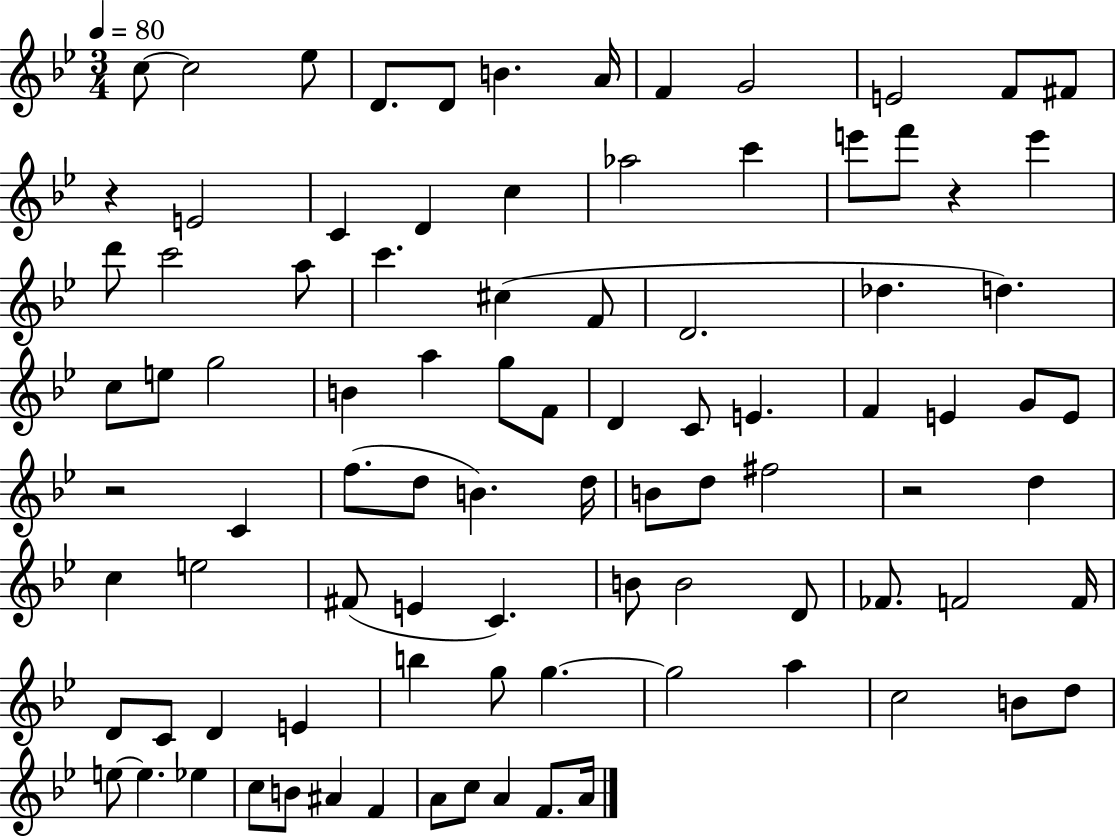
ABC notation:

X:1
T:
M:3/4
L:1/8
Q:1/4=80
K:Bb
c- c4 e | D3/2 D =B3 A/2 | F2 G4 | =E4 F ^F |
z2 =E4 | C2 D2 c2 | _a4 c'2 | =e' f' z2 =e'2 |
d' c'4 a | c'3 (^c2 F | D6 | _d3 =d3) |
c =e g4 | =B2 a2 g F | D2 C =E3 | F2 =E2 G =E |
z4 C2 | (f3/2 d =B3) d/2 | =B d ^f4 | z4 d2 |
c2 =e4 | (^F =E2 C3) | =B =B4 D | _F3/2 =F4 =F/2 |
D C D2 =E2 | =b2 g g3- | g4 a2 | c4 =B d |
=e- =e3 _e2 | c =B ^A2 F2 | A c A2 F3/2 A/2 |]